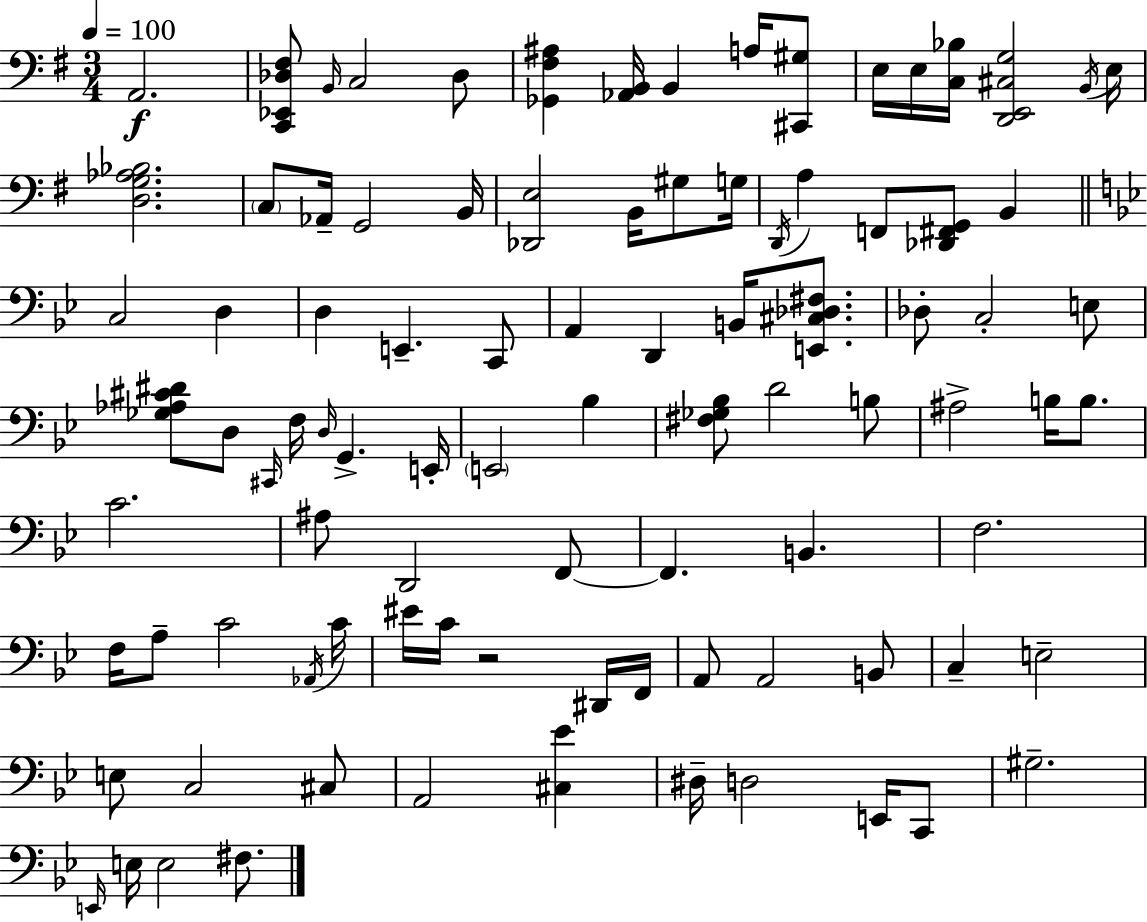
{
  \clef bass
  \numericTimeSignature
  \time 3/4
  \key e \minor
  \tempo 4 = 100
  a,2.\f | <c, ees, des fis>8 \grace { b,16 } c2 des8 | <ges, fis ais>4 <aes, b,>16 b,4 a16 <cis, gis>8 | e16 e16 <c bes>16 <d, e, cis g>2 \acciaccatura { b,16 } e16 | \break <d g aes bes>2. | \parenthesize c8 aes,16-- g,2 b,16 | <des, e>2 b,16 gis8 g16 | \acciaccatura { d,16 } a4 f,8 <des, fis, g,>8 b,4 | \break \bar "||" \break \key g \minor c2 d4 | d4 e,4.-- c,8 | a,4 d,4 b,16 <e, cis des fis>8. | des8-. c2-. e8 | \break <ges aes cis' dis'>8 d8 \grace { cis,16 } f16 \grace { d16 } g,4.-> e,16-. | \parenthesize e,2 bes4 | <fis ges bes>8 d'2 b8 | ais2-> b16 b8. | \break c'2. | ais8 d,2 f,8~ | f,4. b,4. | f2. | \break f16 a8-- c'2 \acciaccatura { aes,16 } c'16 | eis'16 c'16 r2 dis,16 f,16 | a,8 a,2 b,8 | c4-- e2-- | \break e8 c2 cis8 | a,2 <cis ees'>4 | dis16-- d2 e,16 c,8 | gis2.-- | \break \grace { e,16 } e16 e2 fis8. | \bar "|."
}